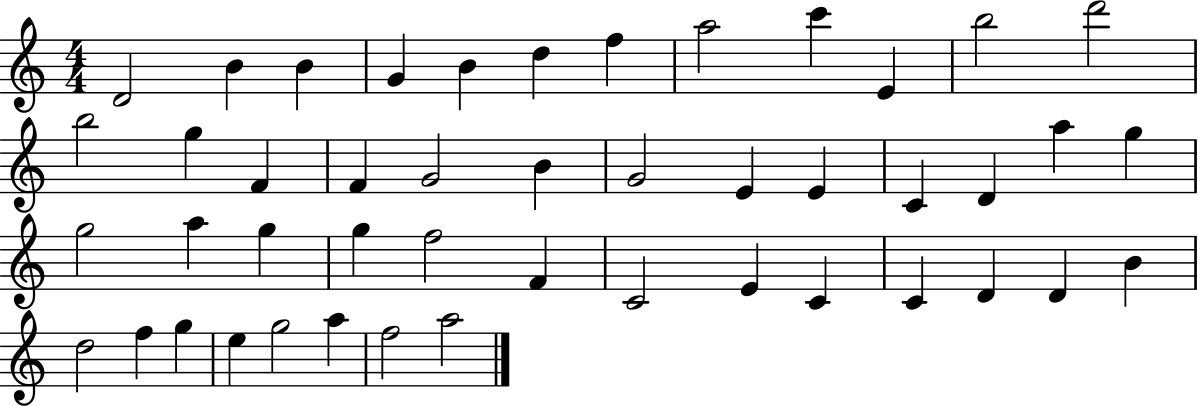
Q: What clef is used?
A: treble